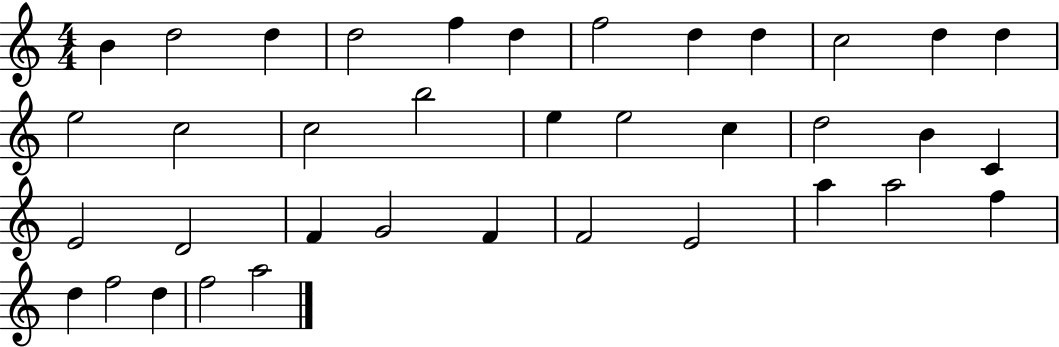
{
  \clef treble
  \numericTimeSignature
  \time 4/4
  \key c \major
  b'4 d''2 d''4 | d''2 f''4 d''4 | f''2 d''4 d''4 | c''2 d''4 d''4 | \break e''2 c''2 | c''2 b''2 | e''4 e''2 c''4 | d''2 b'4 c'4 | \break e'2 d'2 | f'4 g'2 f'4 | f'2 e'2 | a''4 a''2 f''4 | \break d''4 f''2 d''4 | f''2 a''2 | \bar "|."
}